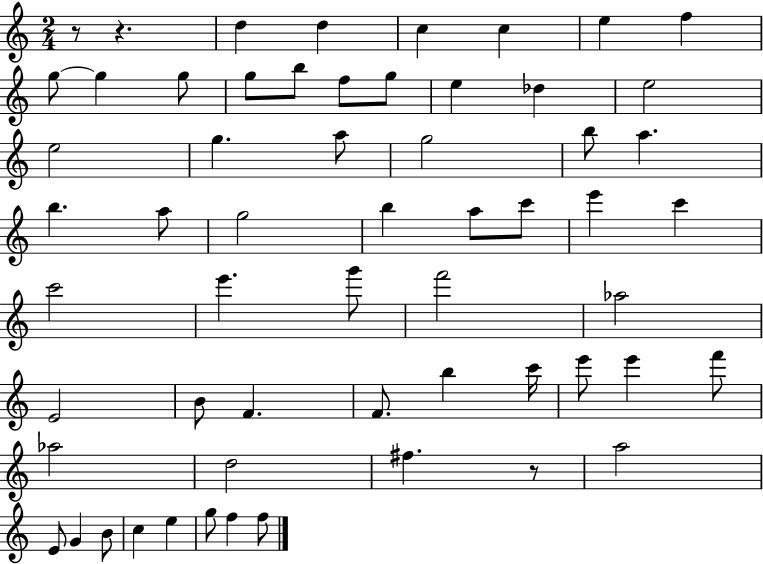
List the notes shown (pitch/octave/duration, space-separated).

R/e R/q. D5/q D5/q C5/q C5/q E5/q F5/q G5/e G5/q G5/e G5/e B5/e F5/e G5/e E5/q Db5/q E5/h E5/h G5/q. A5/e G5/h B5/e A5/q. B5/q. A5/e G5/h B5/q A5/e C6/e E6/q C6/q C6/h E6/q. G6/e F6/h Ab5/h E4/h B4/e F4/q. F4/e. B5/q C6/s E6/e E6/q F6/e Ab5/h D5/h F#5/q. R/e A5/h E4/e G4/q B4/e C5/q E5/q G5/e F5/q F5/e